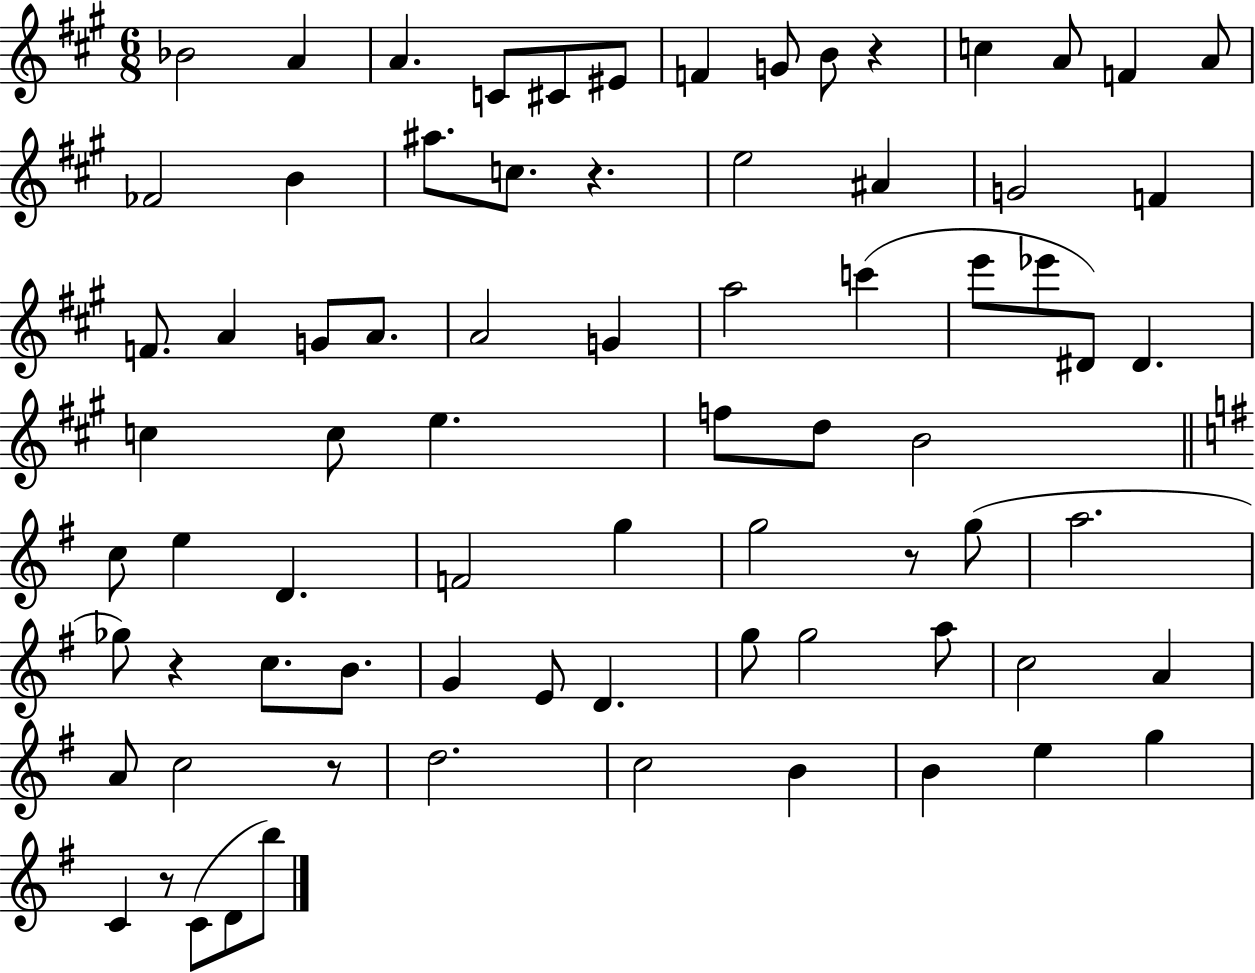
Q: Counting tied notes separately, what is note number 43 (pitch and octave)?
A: F4